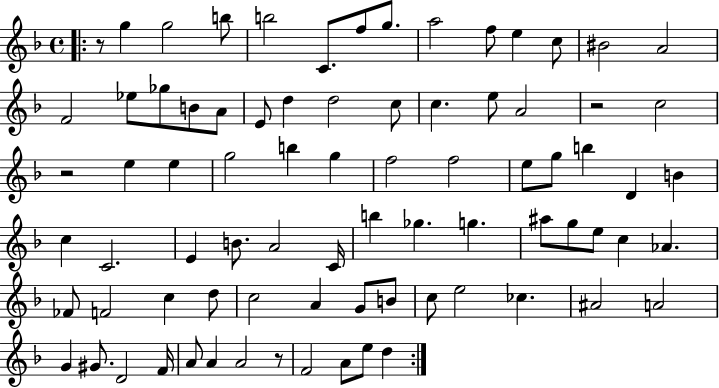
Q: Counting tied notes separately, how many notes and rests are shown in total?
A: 80